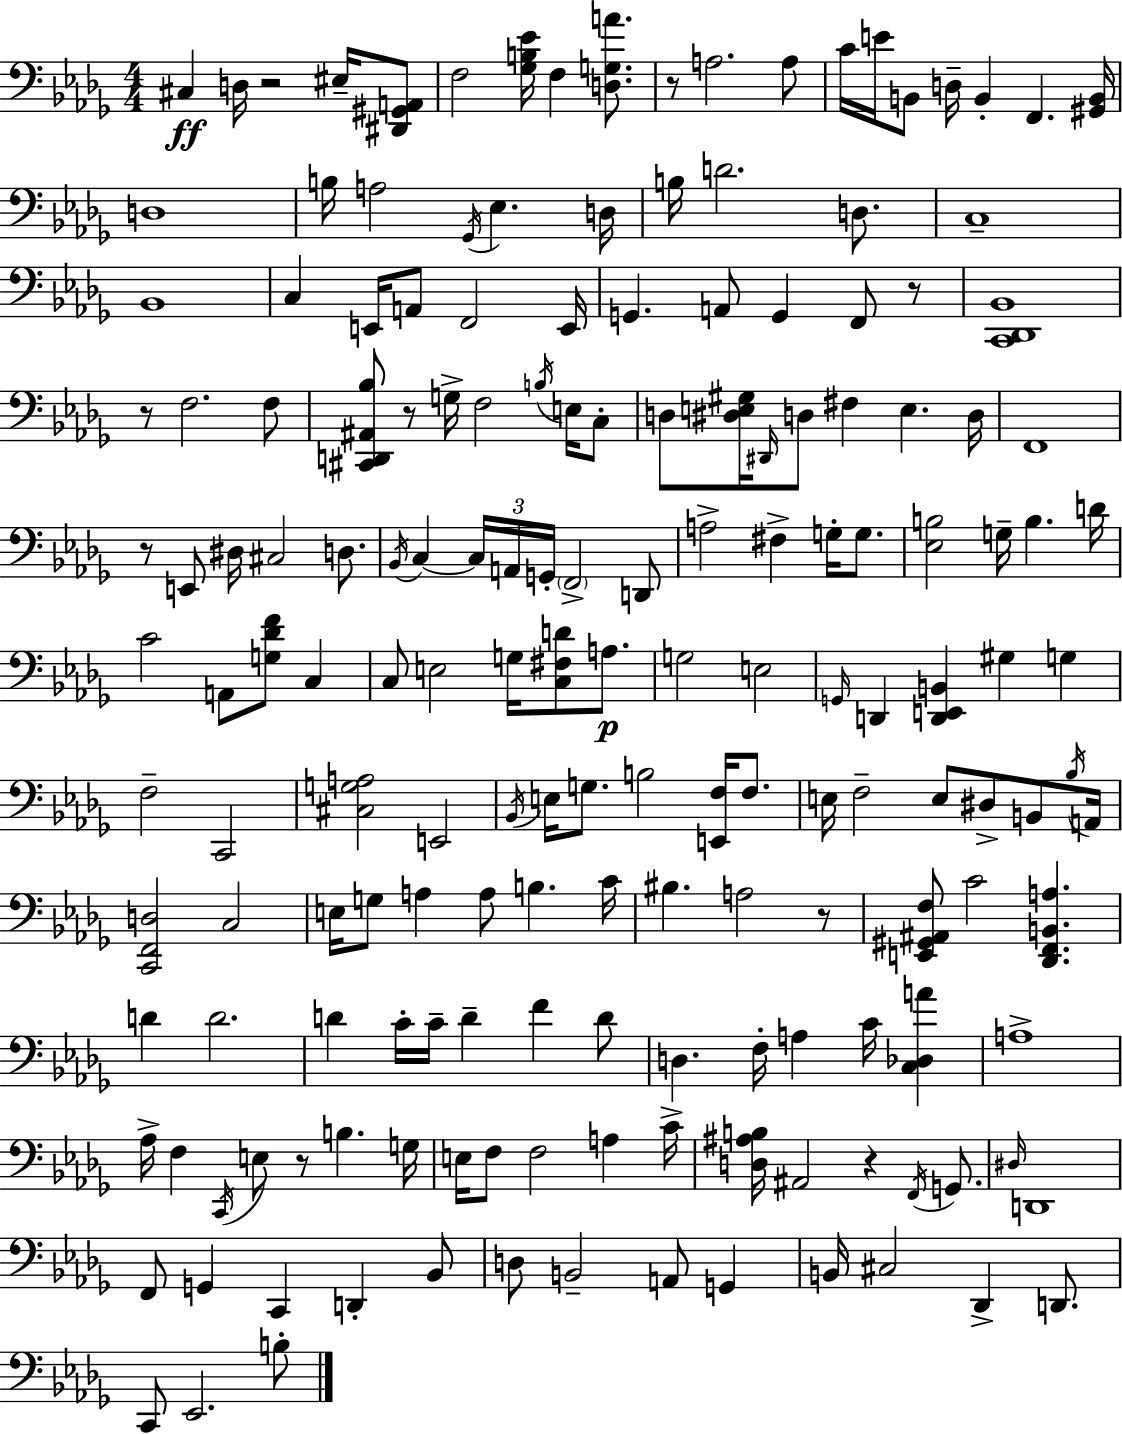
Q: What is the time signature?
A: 4/4